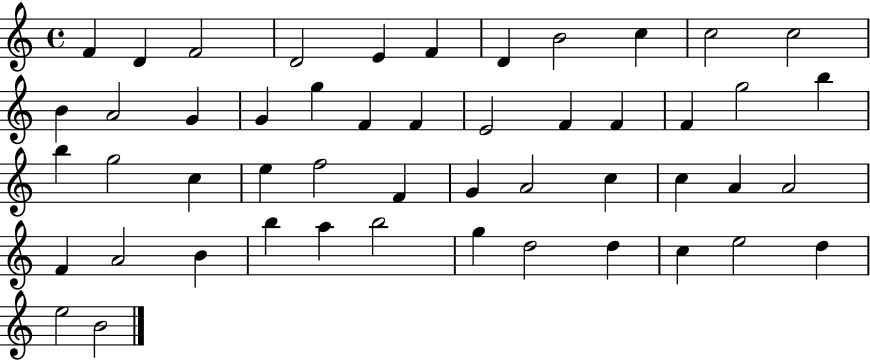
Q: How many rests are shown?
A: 0